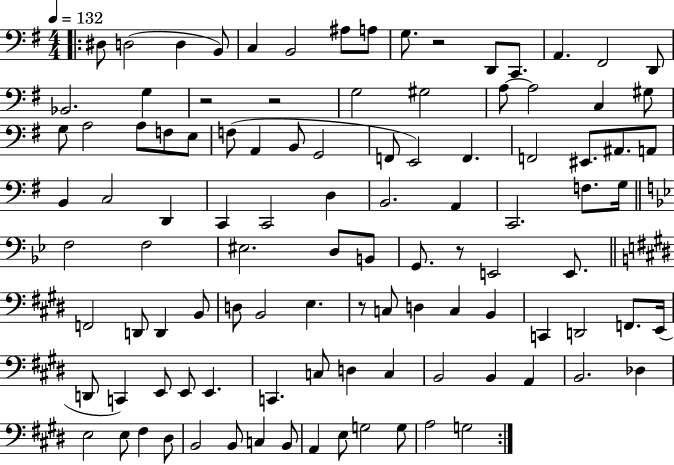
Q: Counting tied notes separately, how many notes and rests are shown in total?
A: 105